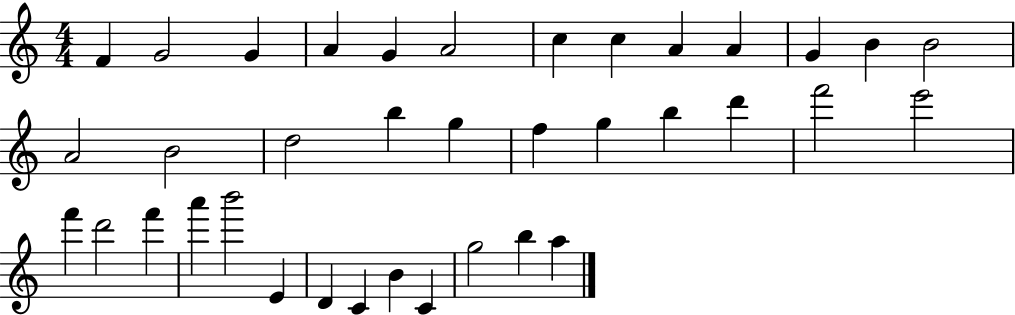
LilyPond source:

{
  \clef treble
  \numericTimeSignature
  \time 4/4
  \key c \major
  f'4 g'2 g'4 | a'4 g'4 a'2 | c''4 c''4 a'4 a'4 | g'4 b'4 b'2 | \break a'2 b'2 | d''2 b''4 g''4 | f''4 g''4 b''4 d'''4 | f'''2 e'''2 | \break f'''4 d'''2 f'''4 | a'''4 b'''2 e'4 | d'4 c'4 b'4 c'4 | g''2 b''4 a''4 | \break \bar "|."
}